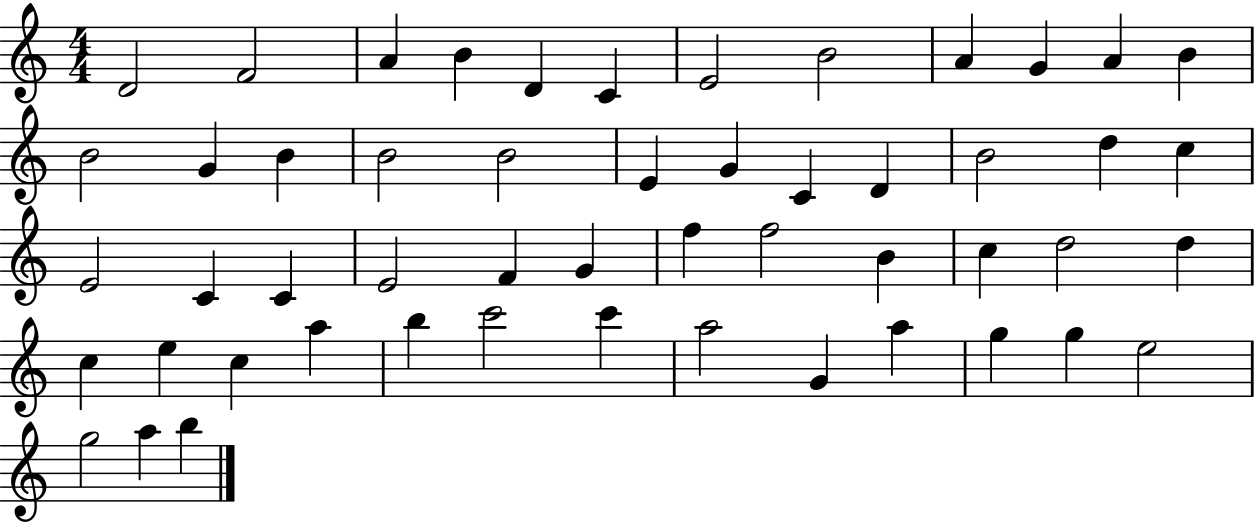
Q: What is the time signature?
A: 4/4